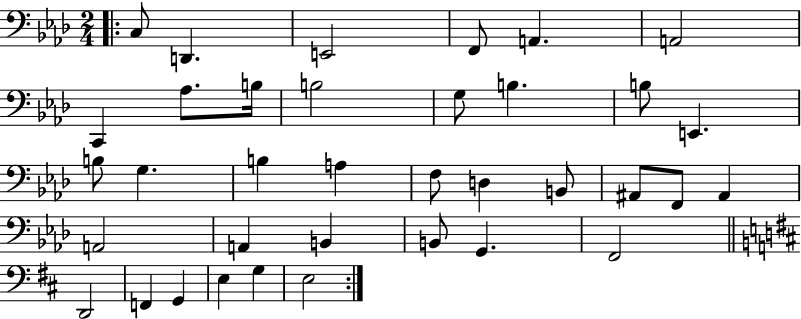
{
  \clef bass
  \numericTimeSignature
  \time 2/4
  \key aes \major
  \repeat volta 2 { \bar ".|:" c8 d,4. | e,2 | f,8 a,4. | a,2 | \break c,4 aes8. b16 | b2 | g8 b4. | b8 e,4. | \break b8 g4. | b4 a4 | f8 d4 b,8 | ais,8 f,8 ais,4 | \break a,2 | a,4 b,4 | b,8 g,4. | f,2 | \break \bar "||" \break \key b \minor d,2 | f,4 g,4 | e4 g4 | e2 | \break }
}